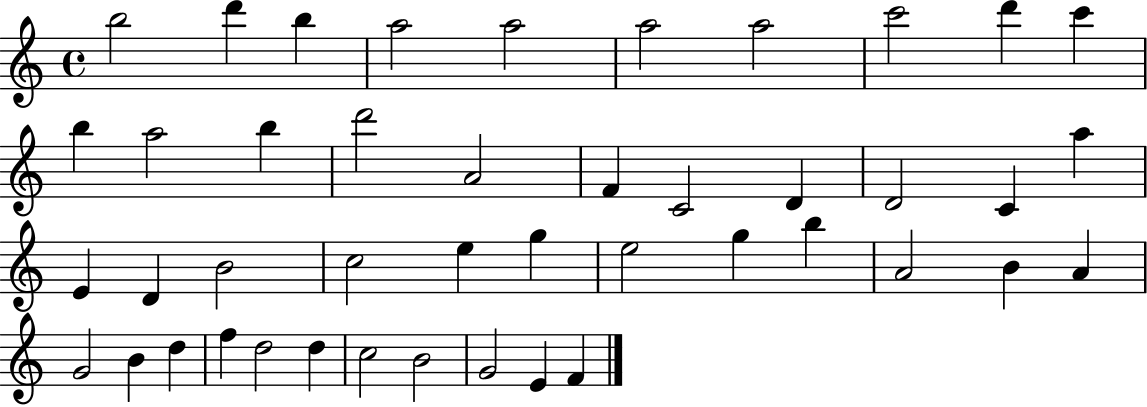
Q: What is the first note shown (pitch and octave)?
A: B5